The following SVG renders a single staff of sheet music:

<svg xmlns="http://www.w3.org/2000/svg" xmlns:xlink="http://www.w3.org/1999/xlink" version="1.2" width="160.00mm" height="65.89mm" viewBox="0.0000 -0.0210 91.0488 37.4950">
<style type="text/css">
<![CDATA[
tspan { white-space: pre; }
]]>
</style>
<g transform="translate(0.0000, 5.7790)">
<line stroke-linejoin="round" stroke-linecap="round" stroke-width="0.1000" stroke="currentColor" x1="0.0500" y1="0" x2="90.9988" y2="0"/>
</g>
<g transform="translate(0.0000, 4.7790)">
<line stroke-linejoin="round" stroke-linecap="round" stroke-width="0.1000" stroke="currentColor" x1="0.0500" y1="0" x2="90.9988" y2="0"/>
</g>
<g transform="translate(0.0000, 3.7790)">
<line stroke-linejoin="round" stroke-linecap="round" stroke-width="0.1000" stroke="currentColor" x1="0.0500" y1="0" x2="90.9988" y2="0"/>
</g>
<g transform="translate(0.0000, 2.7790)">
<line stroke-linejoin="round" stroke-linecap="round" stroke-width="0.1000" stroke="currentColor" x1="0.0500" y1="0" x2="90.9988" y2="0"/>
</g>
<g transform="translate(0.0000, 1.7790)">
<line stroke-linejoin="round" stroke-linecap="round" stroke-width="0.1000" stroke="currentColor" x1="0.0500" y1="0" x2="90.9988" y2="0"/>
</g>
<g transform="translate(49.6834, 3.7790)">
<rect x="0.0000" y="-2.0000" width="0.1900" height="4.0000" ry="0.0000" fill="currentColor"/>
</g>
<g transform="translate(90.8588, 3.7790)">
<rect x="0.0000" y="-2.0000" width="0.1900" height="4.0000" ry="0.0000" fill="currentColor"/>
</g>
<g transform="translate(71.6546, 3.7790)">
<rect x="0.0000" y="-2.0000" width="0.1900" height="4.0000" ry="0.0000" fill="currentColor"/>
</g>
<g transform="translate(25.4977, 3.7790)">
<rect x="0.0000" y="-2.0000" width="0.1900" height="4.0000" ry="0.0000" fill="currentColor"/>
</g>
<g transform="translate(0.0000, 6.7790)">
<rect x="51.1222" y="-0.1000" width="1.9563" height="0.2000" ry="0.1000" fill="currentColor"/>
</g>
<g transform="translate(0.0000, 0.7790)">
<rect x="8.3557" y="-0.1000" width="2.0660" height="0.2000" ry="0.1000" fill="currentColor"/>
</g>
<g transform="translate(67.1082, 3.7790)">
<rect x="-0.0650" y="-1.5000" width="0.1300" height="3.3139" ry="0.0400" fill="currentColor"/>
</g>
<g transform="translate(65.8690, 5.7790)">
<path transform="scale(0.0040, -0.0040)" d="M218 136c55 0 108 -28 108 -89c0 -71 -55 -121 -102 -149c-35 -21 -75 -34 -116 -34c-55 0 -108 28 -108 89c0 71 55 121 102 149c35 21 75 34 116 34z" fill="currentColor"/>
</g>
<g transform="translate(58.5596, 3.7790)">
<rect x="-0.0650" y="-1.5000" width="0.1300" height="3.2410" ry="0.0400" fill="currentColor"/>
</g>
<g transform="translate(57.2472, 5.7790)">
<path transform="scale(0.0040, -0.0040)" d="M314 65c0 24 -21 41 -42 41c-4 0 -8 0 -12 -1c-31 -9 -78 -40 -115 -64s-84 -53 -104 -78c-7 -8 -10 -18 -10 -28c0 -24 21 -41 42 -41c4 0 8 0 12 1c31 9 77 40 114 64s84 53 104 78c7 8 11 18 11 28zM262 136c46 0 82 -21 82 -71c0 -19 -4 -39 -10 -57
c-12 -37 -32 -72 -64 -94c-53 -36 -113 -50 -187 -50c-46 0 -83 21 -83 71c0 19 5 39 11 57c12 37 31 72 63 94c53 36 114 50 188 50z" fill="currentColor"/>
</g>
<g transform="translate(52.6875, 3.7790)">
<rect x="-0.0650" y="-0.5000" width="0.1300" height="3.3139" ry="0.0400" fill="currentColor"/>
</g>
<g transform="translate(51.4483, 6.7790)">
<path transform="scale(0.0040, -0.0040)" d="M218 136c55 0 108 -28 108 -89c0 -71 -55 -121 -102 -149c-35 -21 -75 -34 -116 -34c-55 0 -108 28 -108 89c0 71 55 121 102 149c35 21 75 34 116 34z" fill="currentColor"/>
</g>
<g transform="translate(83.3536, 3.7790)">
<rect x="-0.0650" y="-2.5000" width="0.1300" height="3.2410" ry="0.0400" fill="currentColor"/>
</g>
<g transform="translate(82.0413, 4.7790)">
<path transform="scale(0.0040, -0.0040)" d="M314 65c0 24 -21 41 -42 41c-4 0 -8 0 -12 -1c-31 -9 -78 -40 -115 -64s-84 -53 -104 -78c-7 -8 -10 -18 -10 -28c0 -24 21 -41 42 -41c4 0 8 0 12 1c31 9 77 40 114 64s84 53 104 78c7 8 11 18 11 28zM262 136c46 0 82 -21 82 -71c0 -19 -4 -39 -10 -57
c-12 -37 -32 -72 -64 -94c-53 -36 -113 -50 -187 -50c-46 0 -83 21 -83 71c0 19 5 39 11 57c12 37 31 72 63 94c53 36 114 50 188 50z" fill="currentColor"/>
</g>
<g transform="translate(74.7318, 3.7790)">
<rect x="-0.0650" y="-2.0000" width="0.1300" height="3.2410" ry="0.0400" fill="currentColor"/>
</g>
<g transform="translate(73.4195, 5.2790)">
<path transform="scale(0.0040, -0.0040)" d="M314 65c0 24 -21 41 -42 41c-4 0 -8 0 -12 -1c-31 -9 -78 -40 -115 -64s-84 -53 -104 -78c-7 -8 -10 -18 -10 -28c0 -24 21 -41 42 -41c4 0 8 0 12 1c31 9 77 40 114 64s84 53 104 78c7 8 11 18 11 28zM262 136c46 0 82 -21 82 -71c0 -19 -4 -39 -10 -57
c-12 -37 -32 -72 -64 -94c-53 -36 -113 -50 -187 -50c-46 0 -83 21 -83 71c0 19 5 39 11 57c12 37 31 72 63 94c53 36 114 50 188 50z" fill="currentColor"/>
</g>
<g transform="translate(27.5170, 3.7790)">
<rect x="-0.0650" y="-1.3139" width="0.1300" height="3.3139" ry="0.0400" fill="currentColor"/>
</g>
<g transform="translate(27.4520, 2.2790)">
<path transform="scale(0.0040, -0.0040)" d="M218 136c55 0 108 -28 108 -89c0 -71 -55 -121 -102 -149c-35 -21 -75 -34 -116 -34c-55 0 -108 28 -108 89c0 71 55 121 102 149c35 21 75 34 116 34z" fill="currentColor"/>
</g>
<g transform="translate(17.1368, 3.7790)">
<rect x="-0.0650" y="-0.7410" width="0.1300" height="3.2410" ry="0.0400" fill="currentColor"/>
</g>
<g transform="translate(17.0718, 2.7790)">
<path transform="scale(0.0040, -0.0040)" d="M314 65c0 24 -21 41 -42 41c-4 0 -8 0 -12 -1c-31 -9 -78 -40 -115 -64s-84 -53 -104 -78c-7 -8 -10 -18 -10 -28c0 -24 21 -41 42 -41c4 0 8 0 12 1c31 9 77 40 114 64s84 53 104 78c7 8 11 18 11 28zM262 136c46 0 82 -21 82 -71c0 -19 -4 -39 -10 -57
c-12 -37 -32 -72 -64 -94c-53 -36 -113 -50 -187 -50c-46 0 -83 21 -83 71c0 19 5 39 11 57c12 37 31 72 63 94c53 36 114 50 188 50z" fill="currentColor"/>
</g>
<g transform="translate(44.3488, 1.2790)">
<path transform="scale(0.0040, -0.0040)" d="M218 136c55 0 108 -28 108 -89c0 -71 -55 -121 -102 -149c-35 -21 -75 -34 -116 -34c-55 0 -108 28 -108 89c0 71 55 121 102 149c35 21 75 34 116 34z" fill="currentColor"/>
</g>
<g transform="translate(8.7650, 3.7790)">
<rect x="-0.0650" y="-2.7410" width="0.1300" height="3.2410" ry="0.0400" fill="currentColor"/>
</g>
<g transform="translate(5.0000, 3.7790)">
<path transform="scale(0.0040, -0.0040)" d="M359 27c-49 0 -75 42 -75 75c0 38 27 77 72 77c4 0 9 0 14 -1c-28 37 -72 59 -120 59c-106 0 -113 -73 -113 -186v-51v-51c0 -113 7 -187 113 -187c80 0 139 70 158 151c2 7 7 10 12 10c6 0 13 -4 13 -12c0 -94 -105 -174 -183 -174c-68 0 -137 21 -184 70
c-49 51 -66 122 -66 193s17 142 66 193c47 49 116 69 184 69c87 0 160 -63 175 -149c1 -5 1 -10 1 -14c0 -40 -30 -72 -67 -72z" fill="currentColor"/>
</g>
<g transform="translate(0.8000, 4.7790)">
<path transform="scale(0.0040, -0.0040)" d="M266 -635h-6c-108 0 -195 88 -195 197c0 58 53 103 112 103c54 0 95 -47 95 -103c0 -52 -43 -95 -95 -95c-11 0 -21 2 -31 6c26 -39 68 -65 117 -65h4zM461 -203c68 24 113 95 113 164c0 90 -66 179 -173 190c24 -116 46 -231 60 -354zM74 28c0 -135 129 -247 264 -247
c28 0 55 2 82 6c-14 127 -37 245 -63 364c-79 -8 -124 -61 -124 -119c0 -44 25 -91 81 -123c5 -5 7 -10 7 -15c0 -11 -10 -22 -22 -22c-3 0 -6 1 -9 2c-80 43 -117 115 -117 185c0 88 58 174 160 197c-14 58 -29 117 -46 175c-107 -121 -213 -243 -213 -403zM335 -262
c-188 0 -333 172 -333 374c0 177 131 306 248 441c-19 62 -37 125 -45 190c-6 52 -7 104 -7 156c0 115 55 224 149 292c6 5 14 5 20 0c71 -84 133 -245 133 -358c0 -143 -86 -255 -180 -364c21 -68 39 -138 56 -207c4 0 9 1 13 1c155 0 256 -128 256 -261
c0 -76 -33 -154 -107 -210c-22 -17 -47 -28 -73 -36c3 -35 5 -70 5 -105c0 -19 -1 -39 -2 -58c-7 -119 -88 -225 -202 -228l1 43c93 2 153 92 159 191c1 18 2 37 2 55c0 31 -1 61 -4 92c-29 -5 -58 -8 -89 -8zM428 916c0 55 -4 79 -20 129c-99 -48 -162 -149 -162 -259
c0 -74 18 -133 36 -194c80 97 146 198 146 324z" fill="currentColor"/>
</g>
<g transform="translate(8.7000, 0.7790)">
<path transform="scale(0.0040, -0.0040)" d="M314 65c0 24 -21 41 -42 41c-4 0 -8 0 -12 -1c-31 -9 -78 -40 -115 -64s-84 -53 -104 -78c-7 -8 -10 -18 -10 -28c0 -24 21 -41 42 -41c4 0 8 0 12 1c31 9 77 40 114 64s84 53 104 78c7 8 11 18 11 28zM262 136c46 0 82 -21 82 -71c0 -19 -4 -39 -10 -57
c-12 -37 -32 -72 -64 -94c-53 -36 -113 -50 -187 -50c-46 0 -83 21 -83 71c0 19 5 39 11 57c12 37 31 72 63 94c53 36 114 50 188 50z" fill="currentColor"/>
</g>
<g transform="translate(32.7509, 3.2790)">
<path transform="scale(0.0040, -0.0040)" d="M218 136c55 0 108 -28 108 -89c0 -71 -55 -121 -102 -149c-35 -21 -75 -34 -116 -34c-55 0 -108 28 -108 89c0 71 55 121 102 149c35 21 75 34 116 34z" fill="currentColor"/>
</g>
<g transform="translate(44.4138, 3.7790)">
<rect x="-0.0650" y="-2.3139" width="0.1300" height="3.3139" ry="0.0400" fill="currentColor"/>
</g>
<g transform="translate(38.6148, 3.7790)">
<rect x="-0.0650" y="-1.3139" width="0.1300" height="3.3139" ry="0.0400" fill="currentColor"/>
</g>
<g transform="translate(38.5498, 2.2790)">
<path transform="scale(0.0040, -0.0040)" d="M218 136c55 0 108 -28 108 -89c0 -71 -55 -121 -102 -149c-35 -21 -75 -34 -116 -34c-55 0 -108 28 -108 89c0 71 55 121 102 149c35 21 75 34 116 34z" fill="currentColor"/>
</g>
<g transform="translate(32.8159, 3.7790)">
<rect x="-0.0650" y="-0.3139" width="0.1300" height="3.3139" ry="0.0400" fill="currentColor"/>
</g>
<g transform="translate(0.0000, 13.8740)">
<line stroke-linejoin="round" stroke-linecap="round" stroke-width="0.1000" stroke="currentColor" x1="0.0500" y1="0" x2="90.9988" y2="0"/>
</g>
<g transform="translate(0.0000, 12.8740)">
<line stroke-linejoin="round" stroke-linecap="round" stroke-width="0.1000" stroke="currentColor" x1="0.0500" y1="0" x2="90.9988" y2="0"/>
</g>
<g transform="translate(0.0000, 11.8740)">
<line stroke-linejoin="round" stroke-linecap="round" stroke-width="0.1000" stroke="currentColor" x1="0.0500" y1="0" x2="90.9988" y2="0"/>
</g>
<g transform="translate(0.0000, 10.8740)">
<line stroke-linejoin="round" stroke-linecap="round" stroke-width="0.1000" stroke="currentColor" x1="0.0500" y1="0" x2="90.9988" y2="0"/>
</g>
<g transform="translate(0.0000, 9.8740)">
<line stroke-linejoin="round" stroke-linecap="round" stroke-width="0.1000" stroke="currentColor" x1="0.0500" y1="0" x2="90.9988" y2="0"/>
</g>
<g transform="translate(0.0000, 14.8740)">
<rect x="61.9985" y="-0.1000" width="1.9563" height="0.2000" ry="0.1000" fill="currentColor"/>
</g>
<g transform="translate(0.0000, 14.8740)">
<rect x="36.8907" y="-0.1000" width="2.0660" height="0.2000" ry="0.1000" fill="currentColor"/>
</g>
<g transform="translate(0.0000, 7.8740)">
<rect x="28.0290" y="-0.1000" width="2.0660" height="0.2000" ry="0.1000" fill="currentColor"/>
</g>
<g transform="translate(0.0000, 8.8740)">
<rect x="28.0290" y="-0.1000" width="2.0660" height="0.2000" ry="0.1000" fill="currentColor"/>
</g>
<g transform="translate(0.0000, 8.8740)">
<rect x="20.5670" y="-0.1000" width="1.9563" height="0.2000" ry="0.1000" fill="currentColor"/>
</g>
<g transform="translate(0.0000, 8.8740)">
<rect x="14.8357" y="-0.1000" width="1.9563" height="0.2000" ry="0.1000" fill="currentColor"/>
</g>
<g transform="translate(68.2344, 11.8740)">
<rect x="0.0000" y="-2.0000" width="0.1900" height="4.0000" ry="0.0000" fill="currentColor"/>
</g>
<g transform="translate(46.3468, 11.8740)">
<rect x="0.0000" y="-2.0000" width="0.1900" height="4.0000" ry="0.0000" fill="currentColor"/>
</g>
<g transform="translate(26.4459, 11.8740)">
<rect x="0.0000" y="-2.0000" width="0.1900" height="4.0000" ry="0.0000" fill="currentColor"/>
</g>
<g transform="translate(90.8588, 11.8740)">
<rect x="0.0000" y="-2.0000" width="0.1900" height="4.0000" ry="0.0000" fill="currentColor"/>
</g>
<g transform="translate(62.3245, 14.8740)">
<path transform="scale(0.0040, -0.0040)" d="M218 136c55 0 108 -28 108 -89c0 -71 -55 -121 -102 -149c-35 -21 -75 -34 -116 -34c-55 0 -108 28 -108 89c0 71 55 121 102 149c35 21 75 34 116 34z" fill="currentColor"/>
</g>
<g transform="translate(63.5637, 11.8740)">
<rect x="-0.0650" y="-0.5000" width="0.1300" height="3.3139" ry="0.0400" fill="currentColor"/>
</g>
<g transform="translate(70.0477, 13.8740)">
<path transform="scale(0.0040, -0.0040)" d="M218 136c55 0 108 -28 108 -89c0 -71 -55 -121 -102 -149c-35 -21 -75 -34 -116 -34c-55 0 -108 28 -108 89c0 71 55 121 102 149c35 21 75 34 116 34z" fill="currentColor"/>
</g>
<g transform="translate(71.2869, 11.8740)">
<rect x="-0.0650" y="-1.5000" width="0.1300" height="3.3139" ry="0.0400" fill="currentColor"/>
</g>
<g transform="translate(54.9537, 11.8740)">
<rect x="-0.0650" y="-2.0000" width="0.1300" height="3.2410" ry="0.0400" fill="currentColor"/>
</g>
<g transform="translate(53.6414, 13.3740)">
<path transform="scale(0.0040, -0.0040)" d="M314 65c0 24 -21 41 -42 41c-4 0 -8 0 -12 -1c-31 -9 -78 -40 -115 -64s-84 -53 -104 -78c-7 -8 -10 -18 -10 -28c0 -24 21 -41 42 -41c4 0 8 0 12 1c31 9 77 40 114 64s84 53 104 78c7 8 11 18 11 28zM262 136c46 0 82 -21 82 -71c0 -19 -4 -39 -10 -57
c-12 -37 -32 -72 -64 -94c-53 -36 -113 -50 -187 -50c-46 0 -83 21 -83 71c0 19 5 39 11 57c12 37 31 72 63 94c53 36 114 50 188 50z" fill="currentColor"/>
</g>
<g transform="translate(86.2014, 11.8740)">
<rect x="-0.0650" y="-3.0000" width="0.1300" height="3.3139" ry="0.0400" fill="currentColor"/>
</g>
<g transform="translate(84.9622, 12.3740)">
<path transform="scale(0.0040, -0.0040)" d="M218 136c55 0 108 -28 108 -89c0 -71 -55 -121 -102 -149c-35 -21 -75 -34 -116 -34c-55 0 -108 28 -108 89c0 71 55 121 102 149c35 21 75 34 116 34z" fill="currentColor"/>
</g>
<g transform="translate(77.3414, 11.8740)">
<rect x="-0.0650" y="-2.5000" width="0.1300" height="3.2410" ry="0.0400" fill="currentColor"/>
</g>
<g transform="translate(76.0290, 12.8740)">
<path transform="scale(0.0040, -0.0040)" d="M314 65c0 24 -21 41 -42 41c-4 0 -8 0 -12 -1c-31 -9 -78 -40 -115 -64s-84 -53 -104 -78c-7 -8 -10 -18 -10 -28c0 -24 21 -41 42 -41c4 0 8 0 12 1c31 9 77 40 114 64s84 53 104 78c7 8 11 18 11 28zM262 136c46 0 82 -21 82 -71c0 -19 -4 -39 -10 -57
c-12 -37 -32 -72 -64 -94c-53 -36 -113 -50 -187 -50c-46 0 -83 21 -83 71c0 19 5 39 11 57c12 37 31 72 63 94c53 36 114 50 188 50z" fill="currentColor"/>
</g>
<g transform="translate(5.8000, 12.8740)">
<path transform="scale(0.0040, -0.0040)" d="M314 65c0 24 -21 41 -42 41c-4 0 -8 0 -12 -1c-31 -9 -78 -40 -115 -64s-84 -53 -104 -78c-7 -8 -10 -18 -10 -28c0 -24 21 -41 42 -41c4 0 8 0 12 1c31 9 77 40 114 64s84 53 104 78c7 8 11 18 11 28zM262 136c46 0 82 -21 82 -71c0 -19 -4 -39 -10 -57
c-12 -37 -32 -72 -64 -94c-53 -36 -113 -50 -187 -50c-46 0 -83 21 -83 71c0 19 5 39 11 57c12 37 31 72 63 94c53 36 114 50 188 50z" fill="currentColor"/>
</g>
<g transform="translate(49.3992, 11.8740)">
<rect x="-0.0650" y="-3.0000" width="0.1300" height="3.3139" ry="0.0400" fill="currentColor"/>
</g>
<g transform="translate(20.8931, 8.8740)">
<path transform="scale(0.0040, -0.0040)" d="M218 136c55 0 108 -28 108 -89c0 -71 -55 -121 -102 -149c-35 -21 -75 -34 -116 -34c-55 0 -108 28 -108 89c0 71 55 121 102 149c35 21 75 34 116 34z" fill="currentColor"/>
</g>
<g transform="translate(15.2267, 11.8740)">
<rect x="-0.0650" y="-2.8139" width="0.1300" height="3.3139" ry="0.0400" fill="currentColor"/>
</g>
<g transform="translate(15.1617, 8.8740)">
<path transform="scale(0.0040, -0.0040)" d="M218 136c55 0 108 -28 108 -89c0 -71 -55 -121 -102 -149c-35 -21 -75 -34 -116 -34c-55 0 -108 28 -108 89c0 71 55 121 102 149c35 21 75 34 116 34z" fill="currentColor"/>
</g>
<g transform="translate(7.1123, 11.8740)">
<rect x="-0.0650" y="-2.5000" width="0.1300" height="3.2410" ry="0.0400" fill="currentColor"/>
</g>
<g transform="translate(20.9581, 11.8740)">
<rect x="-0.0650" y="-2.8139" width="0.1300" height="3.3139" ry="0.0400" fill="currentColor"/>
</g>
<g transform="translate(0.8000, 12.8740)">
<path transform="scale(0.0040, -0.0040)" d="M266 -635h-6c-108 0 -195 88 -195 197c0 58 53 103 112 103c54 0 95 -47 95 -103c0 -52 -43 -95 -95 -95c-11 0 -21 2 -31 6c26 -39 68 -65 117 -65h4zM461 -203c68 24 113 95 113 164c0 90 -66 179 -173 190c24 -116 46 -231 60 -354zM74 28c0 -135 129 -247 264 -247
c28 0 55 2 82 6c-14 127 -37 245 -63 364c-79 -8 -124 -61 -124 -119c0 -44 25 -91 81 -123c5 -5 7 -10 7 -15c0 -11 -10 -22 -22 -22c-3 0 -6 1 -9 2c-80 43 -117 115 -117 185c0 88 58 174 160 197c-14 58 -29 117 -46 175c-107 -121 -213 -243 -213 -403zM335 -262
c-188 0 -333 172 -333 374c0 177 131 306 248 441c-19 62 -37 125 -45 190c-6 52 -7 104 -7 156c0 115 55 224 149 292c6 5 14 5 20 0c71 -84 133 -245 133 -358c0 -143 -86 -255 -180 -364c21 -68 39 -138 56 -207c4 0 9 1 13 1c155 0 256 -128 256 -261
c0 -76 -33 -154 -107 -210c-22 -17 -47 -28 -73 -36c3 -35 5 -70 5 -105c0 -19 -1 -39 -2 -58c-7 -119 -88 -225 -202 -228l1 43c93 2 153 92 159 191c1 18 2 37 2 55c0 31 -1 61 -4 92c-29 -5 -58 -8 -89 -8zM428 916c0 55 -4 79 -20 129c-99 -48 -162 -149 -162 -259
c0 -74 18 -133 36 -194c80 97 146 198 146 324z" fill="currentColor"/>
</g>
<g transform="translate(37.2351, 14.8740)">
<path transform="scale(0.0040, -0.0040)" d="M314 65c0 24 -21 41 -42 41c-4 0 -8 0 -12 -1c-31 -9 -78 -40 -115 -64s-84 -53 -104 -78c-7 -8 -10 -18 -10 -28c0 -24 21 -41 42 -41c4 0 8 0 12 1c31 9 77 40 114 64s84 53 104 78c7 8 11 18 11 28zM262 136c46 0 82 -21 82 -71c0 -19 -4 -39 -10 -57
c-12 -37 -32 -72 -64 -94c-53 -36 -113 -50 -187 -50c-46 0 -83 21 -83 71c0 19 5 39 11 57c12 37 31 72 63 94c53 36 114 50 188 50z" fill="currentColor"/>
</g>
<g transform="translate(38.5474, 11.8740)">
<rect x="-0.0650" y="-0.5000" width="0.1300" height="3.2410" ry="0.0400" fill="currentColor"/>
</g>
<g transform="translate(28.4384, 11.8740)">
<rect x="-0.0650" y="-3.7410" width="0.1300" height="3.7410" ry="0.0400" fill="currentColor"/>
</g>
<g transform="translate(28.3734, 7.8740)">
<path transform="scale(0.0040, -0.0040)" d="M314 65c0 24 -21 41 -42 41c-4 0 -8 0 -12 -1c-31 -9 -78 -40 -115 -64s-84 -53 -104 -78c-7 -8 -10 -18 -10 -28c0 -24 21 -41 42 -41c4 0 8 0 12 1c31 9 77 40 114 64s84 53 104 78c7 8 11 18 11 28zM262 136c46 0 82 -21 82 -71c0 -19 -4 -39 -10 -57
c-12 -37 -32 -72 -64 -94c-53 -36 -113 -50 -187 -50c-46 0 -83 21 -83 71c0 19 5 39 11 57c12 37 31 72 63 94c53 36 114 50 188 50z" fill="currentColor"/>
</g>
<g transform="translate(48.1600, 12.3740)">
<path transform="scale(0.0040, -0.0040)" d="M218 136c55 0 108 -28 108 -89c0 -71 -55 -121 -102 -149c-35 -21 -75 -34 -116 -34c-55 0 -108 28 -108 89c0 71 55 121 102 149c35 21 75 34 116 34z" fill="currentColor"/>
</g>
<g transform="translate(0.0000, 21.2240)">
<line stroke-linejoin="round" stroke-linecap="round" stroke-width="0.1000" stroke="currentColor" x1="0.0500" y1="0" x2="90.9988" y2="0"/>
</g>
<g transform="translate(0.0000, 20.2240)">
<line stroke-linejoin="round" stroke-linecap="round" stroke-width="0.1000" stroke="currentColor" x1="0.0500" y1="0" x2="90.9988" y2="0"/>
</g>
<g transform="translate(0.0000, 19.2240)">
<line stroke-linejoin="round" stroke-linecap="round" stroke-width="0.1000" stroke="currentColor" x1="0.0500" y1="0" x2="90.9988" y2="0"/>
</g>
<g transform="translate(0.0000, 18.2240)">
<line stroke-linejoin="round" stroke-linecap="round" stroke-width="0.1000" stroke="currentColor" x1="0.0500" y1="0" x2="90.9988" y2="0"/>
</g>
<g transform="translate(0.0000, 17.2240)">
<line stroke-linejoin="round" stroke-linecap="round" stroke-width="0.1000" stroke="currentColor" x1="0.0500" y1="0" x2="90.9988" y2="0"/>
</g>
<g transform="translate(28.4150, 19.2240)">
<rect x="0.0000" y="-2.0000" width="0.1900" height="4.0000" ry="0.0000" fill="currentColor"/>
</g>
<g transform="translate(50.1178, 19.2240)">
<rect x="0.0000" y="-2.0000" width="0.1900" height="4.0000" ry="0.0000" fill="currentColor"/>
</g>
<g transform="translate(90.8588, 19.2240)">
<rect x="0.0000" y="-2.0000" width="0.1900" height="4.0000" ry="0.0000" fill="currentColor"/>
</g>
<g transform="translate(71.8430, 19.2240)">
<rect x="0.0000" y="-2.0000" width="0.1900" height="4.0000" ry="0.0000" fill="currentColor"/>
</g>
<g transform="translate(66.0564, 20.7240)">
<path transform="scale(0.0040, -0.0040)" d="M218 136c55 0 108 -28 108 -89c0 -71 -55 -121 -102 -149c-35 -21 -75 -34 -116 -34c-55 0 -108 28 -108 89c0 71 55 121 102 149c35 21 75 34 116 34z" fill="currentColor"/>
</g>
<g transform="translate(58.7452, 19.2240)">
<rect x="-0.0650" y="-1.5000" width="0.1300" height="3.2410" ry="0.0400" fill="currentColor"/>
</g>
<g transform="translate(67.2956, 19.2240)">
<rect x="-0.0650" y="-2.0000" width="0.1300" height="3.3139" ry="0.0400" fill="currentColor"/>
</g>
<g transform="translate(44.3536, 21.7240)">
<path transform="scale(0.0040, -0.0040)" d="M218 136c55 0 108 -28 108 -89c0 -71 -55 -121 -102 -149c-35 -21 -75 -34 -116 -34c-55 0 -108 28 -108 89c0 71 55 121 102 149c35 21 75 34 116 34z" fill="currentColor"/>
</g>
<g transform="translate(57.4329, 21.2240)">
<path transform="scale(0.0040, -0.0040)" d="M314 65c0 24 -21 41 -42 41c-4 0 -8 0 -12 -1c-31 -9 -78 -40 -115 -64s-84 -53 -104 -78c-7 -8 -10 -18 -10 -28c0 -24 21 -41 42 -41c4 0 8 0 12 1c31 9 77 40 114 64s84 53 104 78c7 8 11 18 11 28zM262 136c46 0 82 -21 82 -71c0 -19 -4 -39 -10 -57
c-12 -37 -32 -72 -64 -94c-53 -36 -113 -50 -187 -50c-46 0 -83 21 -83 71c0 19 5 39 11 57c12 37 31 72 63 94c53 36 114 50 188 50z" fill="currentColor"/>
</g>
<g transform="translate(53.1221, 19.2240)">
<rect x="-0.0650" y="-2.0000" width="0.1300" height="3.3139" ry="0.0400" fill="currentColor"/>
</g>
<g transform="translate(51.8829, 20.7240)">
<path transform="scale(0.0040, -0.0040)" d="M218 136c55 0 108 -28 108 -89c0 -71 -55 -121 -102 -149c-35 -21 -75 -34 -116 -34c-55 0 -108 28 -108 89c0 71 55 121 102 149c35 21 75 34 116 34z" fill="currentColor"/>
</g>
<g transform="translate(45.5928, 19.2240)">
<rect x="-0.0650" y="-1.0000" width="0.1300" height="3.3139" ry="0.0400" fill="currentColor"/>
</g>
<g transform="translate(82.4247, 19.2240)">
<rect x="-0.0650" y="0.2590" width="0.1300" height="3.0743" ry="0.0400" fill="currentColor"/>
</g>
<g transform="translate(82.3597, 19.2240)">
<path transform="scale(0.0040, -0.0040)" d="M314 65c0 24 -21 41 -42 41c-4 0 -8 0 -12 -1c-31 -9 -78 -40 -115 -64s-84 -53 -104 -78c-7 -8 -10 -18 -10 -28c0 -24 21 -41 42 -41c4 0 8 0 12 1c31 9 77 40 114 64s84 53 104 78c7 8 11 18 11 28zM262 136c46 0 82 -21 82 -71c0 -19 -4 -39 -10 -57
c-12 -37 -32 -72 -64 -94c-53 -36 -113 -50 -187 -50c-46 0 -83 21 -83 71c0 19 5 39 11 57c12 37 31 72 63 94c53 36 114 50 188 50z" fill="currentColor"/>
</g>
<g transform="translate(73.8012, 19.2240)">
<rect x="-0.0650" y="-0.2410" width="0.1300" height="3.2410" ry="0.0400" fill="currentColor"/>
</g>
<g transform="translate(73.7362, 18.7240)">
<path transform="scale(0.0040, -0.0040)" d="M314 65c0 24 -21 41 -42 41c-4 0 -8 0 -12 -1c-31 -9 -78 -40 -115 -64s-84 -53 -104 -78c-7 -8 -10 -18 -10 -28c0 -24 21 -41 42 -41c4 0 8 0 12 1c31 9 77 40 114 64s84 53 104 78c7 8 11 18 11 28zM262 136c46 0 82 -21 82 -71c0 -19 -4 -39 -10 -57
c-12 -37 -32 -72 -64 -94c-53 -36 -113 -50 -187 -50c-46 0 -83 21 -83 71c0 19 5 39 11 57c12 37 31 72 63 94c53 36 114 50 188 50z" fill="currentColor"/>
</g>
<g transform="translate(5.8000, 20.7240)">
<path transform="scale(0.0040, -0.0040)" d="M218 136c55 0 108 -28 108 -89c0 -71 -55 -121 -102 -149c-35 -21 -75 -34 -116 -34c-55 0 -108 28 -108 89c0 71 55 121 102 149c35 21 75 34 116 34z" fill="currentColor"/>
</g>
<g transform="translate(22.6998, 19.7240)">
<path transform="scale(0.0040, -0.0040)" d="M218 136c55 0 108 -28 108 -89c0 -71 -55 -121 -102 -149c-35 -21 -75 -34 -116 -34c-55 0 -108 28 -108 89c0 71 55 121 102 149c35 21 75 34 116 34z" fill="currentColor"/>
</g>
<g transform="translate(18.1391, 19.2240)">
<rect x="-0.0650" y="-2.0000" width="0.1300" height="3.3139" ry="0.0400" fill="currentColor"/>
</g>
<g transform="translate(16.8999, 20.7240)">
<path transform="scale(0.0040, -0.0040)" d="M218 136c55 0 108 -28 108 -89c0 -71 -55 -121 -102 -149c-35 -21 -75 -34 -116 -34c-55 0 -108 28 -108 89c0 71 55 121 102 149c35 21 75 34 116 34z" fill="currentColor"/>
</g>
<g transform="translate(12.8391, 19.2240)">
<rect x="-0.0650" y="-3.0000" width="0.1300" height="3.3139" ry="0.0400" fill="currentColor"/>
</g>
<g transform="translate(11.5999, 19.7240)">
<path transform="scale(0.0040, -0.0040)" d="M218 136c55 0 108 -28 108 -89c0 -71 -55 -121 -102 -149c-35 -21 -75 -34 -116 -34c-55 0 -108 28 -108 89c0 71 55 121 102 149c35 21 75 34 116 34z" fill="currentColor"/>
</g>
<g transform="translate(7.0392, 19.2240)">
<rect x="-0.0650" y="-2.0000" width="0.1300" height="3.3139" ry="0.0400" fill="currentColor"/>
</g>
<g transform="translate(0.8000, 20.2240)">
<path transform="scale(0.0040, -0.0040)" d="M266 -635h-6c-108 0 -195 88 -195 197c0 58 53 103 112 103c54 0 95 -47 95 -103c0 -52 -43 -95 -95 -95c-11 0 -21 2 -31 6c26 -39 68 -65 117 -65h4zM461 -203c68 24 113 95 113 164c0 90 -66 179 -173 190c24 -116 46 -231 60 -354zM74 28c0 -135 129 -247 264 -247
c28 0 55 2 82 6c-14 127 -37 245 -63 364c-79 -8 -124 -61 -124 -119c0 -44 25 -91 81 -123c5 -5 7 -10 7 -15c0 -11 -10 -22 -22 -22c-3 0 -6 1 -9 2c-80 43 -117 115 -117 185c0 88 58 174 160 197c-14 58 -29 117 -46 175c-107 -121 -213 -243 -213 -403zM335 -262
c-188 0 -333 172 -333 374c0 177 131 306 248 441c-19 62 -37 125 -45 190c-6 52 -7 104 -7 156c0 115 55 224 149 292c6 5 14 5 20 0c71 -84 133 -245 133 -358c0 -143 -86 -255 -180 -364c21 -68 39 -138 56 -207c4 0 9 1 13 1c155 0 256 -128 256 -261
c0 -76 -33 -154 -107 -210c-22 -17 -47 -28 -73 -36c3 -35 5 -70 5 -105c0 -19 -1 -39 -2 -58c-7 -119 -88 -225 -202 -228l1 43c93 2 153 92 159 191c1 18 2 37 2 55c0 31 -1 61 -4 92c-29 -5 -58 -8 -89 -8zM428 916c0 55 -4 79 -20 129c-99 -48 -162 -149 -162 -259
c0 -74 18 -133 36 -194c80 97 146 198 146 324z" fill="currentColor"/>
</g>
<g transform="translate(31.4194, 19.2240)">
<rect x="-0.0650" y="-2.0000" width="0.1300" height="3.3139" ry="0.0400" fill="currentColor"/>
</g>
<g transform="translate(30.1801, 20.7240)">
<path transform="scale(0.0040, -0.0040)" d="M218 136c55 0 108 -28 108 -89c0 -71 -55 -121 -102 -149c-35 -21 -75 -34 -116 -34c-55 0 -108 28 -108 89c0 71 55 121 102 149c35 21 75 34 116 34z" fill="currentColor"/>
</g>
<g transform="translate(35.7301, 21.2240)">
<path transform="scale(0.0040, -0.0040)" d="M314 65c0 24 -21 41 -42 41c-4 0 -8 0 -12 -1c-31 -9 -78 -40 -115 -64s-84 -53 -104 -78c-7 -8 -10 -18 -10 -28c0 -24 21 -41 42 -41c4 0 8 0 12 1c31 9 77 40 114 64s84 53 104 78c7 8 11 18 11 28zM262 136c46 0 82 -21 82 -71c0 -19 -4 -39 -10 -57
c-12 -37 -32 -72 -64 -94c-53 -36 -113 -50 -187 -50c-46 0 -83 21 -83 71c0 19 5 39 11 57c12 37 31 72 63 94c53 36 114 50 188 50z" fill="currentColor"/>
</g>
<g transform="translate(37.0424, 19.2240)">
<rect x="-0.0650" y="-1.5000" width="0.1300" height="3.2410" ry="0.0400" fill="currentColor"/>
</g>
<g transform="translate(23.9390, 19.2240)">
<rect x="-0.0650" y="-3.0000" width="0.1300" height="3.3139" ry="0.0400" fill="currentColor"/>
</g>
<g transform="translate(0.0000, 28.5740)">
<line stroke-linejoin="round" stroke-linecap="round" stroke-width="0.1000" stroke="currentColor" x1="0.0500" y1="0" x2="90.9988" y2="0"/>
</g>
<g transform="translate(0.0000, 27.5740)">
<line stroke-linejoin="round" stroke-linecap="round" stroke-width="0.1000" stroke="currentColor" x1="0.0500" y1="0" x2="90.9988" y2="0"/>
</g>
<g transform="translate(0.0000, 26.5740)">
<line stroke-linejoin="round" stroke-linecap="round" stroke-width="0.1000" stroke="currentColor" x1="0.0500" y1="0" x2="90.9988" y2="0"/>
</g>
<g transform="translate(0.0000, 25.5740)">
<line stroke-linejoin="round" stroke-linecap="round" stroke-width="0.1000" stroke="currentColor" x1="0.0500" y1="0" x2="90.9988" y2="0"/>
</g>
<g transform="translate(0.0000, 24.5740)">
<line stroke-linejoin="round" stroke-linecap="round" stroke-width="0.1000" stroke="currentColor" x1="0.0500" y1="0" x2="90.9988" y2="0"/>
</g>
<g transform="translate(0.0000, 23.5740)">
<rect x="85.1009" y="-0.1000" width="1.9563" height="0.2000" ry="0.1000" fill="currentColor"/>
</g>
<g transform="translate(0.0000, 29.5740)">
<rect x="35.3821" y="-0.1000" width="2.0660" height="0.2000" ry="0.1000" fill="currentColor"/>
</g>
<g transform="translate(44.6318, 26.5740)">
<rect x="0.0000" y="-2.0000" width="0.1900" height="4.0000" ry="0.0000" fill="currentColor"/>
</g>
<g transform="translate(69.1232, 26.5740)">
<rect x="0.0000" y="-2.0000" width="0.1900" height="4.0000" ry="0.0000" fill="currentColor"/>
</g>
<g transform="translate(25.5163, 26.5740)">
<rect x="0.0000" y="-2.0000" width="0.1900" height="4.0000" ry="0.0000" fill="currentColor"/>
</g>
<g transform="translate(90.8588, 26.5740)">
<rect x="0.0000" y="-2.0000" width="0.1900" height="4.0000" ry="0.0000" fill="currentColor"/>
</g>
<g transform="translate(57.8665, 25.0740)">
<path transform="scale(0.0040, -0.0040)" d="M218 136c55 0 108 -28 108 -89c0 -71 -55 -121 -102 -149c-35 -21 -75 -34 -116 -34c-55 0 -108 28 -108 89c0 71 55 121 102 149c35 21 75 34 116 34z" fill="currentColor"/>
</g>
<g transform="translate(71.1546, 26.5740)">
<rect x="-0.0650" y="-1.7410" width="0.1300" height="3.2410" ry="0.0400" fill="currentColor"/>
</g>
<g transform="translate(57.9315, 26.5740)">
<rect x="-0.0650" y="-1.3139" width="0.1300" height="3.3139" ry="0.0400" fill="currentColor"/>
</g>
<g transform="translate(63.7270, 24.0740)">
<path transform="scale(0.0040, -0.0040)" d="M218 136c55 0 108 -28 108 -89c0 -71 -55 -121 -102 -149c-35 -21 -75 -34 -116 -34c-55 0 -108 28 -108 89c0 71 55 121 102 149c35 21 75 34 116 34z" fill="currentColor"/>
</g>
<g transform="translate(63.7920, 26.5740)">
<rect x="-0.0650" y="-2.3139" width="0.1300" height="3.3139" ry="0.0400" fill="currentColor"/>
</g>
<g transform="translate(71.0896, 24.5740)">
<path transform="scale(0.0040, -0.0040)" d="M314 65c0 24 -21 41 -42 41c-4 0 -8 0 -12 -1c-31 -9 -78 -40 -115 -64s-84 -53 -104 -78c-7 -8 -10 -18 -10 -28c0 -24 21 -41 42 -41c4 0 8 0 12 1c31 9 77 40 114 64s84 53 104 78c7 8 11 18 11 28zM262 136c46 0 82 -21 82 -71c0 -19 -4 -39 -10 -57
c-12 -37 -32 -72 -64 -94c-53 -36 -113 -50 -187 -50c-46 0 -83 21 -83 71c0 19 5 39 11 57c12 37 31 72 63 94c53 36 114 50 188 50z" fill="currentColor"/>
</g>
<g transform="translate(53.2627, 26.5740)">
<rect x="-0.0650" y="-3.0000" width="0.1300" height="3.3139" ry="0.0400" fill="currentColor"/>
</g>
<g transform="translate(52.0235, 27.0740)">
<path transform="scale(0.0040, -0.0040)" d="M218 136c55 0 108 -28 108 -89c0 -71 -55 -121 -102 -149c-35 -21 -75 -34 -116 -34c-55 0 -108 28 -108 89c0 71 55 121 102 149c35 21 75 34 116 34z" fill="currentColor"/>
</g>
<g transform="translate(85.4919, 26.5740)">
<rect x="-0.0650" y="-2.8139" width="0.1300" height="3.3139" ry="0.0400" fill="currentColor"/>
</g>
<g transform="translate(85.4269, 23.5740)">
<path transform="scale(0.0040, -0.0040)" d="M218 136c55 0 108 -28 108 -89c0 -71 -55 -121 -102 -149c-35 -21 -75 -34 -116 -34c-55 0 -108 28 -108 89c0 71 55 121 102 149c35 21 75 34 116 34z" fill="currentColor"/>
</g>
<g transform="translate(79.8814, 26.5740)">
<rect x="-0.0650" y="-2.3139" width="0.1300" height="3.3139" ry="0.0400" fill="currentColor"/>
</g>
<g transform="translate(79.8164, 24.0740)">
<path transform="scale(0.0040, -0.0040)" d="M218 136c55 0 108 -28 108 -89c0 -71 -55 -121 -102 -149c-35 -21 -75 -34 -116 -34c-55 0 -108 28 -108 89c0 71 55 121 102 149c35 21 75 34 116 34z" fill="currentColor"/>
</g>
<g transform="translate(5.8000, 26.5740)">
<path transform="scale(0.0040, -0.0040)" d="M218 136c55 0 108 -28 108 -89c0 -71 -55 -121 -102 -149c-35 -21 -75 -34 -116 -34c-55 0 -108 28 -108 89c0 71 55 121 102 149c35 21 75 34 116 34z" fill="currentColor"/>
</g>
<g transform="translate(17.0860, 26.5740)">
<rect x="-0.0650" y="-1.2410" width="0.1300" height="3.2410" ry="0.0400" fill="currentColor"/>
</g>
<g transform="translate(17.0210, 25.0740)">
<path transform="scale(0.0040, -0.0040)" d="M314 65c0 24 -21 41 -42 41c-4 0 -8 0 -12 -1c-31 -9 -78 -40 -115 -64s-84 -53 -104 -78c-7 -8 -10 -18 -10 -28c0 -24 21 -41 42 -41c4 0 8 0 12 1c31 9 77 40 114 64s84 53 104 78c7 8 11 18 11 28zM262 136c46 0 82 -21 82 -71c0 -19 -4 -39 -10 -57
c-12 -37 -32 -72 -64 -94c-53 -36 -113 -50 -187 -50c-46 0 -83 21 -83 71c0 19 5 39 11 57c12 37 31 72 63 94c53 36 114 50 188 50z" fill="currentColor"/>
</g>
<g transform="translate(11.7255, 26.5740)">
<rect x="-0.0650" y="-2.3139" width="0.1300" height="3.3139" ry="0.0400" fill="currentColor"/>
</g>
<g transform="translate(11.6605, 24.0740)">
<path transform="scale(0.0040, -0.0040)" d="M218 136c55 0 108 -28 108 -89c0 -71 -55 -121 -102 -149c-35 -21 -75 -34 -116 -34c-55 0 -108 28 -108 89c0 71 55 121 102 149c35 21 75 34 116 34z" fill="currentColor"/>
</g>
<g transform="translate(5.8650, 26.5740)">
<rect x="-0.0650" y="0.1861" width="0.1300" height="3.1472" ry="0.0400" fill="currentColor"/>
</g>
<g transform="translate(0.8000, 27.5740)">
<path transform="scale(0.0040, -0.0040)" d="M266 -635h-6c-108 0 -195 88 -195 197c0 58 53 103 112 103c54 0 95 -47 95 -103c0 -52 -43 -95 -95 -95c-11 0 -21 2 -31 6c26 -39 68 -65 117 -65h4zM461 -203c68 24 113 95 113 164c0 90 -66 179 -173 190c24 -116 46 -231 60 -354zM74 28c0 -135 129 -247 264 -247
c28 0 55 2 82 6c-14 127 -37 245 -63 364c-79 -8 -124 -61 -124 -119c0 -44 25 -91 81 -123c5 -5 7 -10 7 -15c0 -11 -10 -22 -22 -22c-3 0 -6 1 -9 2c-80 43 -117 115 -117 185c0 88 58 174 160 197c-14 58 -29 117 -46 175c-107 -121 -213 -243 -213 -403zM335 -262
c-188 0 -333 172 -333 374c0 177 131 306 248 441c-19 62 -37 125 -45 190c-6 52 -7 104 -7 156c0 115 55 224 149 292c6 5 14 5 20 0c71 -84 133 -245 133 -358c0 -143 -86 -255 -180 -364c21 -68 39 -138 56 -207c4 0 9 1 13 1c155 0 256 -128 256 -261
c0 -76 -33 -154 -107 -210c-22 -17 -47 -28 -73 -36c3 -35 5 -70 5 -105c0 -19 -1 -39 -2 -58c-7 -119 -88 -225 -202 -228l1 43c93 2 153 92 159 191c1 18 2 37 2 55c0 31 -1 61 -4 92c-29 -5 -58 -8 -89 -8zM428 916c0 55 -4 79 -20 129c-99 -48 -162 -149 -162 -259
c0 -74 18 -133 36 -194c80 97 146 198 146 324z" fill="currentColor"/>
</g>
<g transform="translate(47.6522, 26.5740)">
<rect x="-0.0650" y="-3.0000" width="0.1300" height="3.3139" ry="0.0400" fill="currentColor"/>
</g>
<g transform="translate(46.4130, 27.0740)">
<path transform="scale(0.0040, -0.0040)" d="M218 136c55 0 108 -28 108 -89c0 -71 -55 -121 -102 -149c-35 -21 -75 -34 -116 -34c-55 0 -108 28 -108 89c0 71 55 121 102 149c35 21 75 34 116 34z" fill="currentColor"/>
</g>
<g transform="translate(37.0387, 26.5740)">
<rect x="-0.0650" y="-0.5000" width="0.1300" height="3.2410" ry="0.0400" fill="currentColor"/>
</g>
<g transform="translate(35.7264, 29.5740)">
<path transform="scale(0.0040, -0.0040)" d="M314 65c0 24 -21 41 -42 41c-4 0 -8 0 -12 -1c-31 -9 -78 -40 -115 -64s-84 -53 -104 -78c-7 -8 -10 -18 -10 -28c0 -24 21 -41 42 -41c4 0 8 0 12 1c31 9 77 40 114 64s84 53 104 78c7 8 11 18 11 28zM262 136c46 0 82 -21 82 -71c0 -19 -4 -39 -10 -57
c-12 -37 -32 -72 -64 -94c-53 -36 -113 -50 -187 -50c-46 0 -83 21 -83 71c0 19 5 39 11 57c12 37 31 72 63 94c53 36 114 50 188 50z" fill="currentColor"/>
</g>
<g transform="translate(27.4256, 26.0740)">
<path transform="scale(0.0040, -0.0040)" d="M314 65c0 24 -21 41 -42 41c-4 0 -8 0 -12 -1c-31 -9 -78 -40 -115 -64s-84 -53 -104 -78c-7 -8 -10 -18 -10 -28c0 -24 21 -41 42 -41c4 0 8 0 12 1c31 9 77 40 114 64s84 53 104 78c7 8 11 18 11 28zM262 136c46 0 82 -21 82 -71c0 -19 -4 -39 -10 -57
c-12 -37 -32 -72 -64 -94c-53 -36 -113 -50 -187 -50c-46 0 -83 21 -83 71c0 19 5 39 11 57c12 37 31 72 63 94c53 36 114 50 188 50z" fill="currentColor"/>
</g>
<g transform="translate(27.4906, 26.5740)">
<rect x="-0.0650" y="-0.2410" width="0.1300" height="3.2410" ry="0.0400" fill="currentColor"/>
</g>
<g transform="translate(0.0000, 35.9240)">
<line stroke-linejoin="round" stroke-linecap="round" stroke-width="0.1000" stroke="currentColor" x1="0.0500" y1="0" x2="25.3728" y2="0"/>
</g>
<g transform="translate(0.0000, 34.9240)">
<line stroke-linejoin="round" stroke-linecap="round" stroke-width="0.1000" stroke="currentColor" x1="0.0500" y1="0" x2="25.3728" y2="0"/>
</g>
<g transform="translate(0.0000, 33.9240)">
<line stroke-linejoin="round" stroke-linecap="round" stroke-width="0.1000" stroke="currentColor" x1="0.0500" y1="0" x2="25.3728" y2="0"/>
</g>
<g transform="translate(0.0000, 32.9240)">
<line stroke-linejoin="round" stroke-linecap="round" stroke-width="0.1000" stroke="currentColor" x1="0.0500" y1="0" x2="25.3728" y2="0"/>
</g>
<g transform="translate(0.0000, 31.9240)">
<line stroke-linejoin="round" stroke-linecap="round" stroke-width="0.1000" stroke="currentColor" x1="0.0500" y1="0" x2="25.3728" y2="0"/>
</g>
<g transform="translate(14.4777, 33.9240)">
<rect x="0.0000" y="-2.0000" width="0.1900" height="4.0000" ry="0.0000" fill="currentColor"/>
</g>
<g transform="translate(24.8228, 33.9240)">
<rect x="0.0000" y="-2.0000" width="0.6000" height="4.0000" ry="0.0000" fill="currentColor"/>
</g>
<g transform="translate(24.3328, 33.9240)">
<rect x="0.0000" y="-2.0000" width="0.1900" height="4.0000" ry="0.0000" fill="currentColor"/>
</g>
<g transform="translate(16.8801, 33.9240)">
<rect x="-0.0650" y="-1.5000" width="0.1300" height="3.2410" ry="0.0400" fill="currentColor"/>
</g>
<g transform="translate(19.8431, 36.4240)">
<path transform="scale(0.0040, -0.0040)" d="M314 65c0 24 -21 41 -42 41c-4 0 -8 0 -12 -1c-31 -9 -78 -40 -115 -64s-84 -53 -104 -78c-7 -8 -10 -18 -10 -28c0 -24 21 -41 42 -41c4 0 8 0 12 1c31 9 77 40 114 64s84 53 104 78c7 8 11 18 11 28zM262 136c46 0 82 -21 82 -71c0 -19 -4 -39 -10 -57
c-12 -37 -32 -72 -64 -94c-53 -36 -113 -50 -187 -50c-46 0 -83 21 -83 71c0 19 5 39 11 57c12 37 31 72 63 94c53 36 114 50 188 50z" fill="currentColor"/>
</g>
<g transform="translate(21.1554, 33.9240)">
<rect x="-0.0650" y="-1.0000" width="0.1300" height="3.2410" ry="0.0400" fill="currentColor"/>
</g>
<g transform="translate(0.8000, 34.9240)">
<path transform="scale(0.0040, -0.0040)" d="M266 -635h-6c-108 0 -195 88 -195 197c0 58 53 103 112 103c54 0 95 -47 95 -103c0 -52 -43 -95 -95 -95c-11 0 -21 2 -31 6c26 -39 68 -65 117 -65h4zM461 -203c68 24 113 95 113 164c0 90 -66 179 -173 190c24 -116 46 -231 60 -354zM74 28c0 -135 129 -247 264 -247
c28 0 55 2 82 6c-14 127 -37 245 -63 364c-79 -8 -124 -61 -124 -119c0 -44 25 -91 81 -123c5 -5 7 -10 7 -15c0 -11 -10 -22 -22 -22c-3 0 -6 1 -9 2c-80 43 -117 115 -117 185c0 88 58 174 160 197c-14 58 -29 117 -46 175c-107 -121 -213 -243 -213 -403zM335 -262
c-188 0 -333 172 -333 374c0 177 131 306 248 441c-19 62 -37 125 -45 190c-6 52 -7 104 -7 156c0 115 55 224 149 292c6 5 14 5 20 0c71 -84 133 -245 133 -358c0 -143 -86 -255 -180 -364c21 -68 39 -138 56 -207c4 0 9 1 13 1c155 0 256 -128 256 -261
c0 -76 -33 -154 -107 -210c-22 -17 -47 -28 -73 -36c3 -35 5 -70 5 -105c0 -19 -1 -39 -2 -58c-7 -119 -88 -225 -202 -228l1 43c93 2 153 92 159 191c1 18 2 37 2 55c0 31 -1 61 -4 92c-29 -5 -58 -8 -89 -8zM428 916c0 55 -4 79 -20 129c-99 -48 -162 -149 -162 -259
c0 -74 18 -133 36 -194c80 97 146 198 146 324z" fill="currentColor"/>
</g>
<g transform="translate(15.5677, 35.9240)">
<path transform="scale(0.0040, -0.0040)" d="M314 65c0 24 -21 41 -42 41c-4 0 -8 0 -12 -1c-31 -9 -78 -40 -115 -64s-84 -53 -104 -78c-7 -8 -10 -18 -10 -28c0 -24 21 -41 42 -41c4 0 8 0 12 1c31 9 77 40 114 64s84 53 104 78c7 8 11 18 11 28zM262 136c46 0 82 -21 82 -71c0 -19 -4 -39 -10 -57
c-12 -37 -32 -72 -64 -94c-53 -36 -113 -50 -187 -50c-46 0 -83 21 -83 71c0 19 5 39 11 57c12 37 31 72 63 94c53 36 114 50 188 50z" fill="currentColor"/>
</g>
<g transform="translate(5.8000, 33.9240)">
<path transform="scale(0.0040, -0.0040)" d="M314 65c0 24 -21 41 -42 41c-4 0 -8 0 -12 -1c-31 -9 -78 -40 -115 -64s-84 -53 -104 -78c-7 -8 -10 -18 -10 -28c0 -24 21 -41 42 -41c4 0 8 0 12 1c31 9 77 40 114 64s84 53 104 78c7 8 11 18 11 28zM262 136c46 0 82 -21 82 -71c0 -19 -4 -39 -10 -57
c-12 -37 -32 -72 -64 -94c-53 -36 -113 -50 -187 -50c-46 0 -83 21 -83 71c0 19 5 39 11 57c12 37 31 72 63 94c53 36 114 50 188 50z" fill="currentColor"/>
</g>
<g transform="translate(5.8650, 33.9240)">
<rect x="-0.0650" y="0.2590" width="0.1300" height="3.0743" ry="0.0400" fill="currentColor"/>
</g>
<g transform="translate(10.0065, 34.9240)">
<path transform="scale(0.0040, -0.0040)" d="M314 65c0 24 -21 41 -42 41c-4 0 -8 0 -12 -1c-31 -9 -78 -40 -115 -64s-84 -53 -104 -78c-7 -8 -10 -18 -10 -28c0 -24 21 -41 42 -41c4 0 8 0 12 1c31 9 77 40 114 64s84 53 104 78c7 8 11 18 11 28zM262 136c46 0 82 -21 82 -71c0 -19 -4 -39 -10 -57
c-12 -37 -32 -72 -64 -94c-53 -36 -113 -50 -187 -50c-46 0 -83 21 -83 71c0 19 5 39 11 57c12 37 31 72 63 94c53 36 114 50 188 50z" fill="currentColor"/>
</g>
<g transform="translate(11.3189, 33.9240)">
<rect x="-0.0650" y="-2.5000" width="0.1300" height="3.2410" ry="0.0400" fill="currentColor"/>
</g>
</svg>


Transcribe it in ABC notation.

X:1
T:
M:C
L:1/8
K:C
a4 d4 | e2 c2 e2 g2 | C2 E4 E2 | F4 G4 |
G4 a2 a2 | c'4 C4 | A2 F4 C2 | E2 G4 A2 |
F2 A2 F2 A2 | F2 E4 D2 | F2 E4 F2 | c4 B4 |
B2 g2 e4 | c4 C4 | A2 A2 e2 g2 | f4 g2 a2 |
B4 G4 | E4 D4 |]